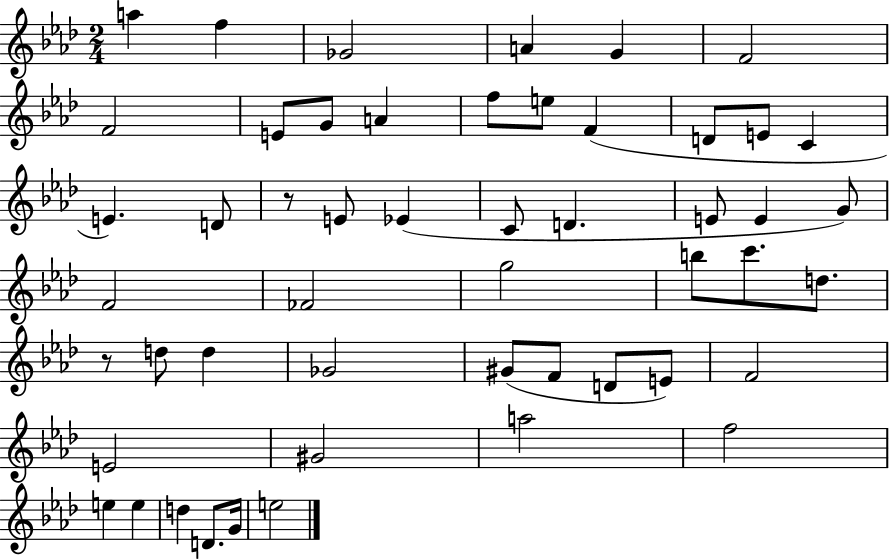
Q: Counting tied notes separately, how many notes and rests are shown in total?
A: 51